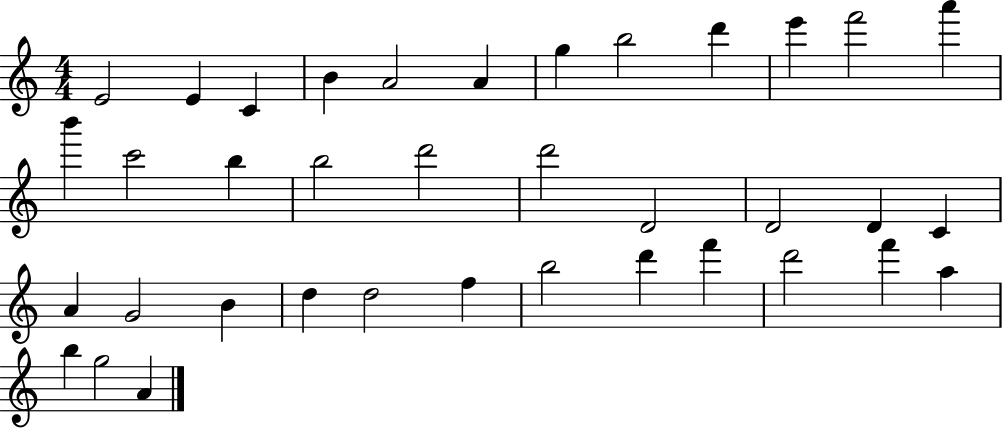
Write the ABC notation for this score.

X:1
T:
M:4/4
L:1/8
K:C
E4 E2 C2 | B2 A4 A2 | g2 b4 d'2 | e'2 f'4 a'2 |
b'2 c'4 b2 | b4 d'4 | d'4 D4 | D4 D2 C2 |
A2 G4 B2 | d2 d4 f2 | b4 d'2 f'2 | d'4 f'2 a2 |
b2 g4 A2 |]